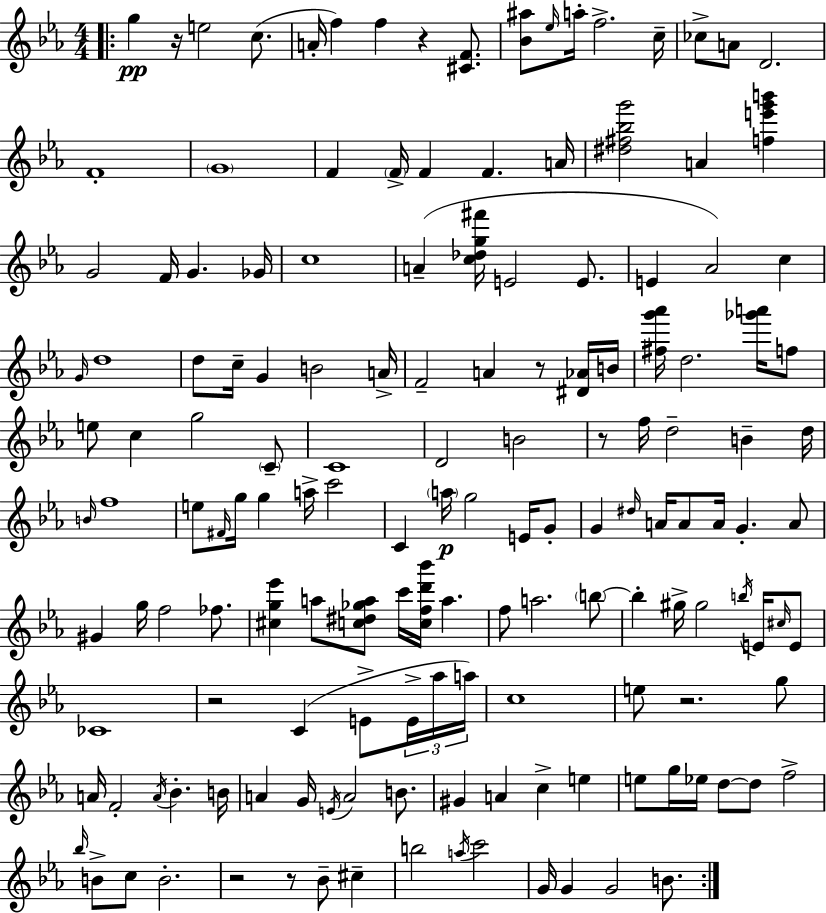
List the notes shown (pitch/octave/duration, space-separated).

G5/q R/s E5/h C5/e. A4/s F5/q F5/q R/q [C#4,F4]/e. [Bb4,A#5]/e {Eb5/s} A5/s F5/h. C5/s Cb5/e A4/e D4/h. F4/w G4/w F4/q F4/s F4/q F4/q. A4/s [D#5,F#5,Bb5,G6]/h A4/q [F5,E6,G6,B6]/q G4/h F4/s G4/q. Gb4/s C5/w A4/q [C5,Db5,G5,F#6]/s E4/h E4/e. E4/q Ab4/h C5/q {G4/s} D5/w D5/e C5/s G4/q B4/h A4/s F4/h A4/q R/e [D#4,Ab4]/s B4/s [F#5,G6,Ab6]/s D5/h. [Gb6,A6]/s F5/e E5/e C5/q G5/h C4/e C4/w D4/h B4/h R/e F5/s D5/h B4/q D5/s {B4/s} F5/w E5/e {F#4/s} G5/s G5/q A5/s C6/h C4/q A5/s G5/h E4/s G4/e G4/q {D#5/s} A4/s A4/e A4/s G4/q. A4/e G#4/q G5/s F5/h Fb5/e. [C#5,G5,Eb6]/q A5/e [C5,D#5,Gb5,A5]/e C6/s [C5,F5,D6,Bb6]/s A5/q. F5/e A5/h. B5/e B5/q G#5/s G#5/h {B5/s} E4/s {C#5/s} E4/e Cb4/w R/h C4/q E4/e 3(E4/s Ab5/s A5/s) C5/w E5/e R/h. G5/e A4/s F4/h {A4/s} Bb4/q. B4/s A4/q G4/s {E4/s} A4/h B4/e. G#4/q A4/q C5/q E5/q E5/e G5/s Eb5/s D5/e D5/e F5/h {Bb5/s} B4/e C5/e B4/h. R/h R/e Bb4/e C#5/q B5/h {A5/s} C6/h G4/s G4/q G4/h B4/e.